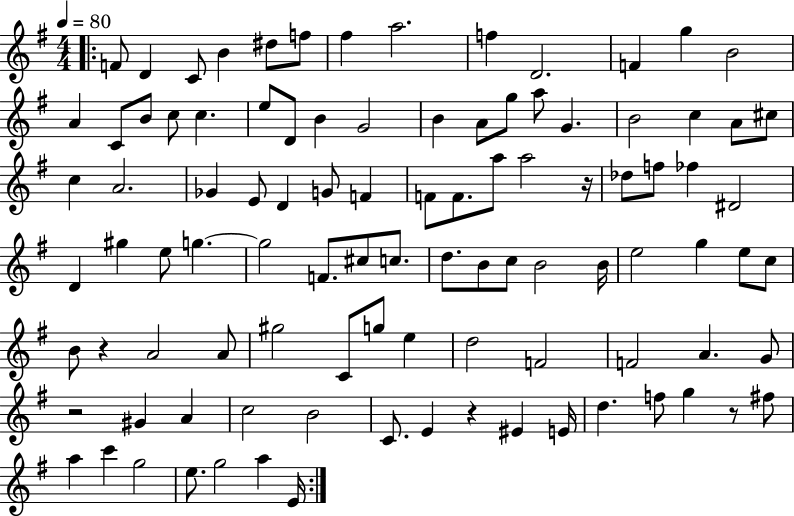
F4/e D4/q C4/e B4/q D#5/e F5/e F#5/q A5/h. F5/q D4/h. F4/q G5/q B4/h A4/q C4/e B4/e C5/e C5/q. E5/e D4/e B4/q G4/h B4/q A4/e G5/e A5/e G4/q. B4/h C5/q A4/e C#5/e C5/q A4/h. Gb4/q E4/e D4/q G4/e F4/q F4/e F4/e. A5/e A5/h R/s Db5/e F5/e Fb5/q D#4/h D4/q G#5/q E5/e G5/q. G5/h F4/e. C#5/e C5/e. D5/e. B4/e C5/e B4/h B4/s E5/h G5/q E5/e C5/e B4/e R/q A4/h A4/e G#5/h C4/e G5/e E5/q D5/h F4/h F4/h A4/q. G4/e R/h G#4/q A4/q C5/h B4/h C4/e. E4/q R/q E#4/q E4/s D5/q. F5/e G5/q R/e F#5/e A5/q C6/q G5/h E5/e. G5/h A5/q E4/s